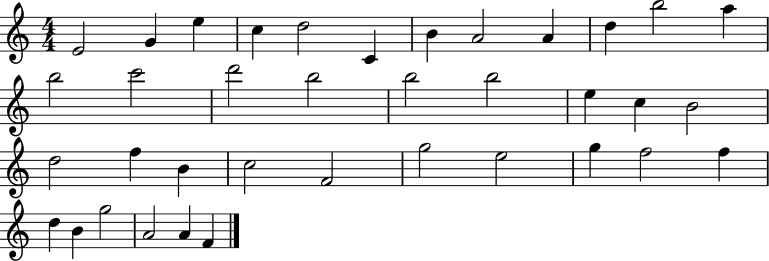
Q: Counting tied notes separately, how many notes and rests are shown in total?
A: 37